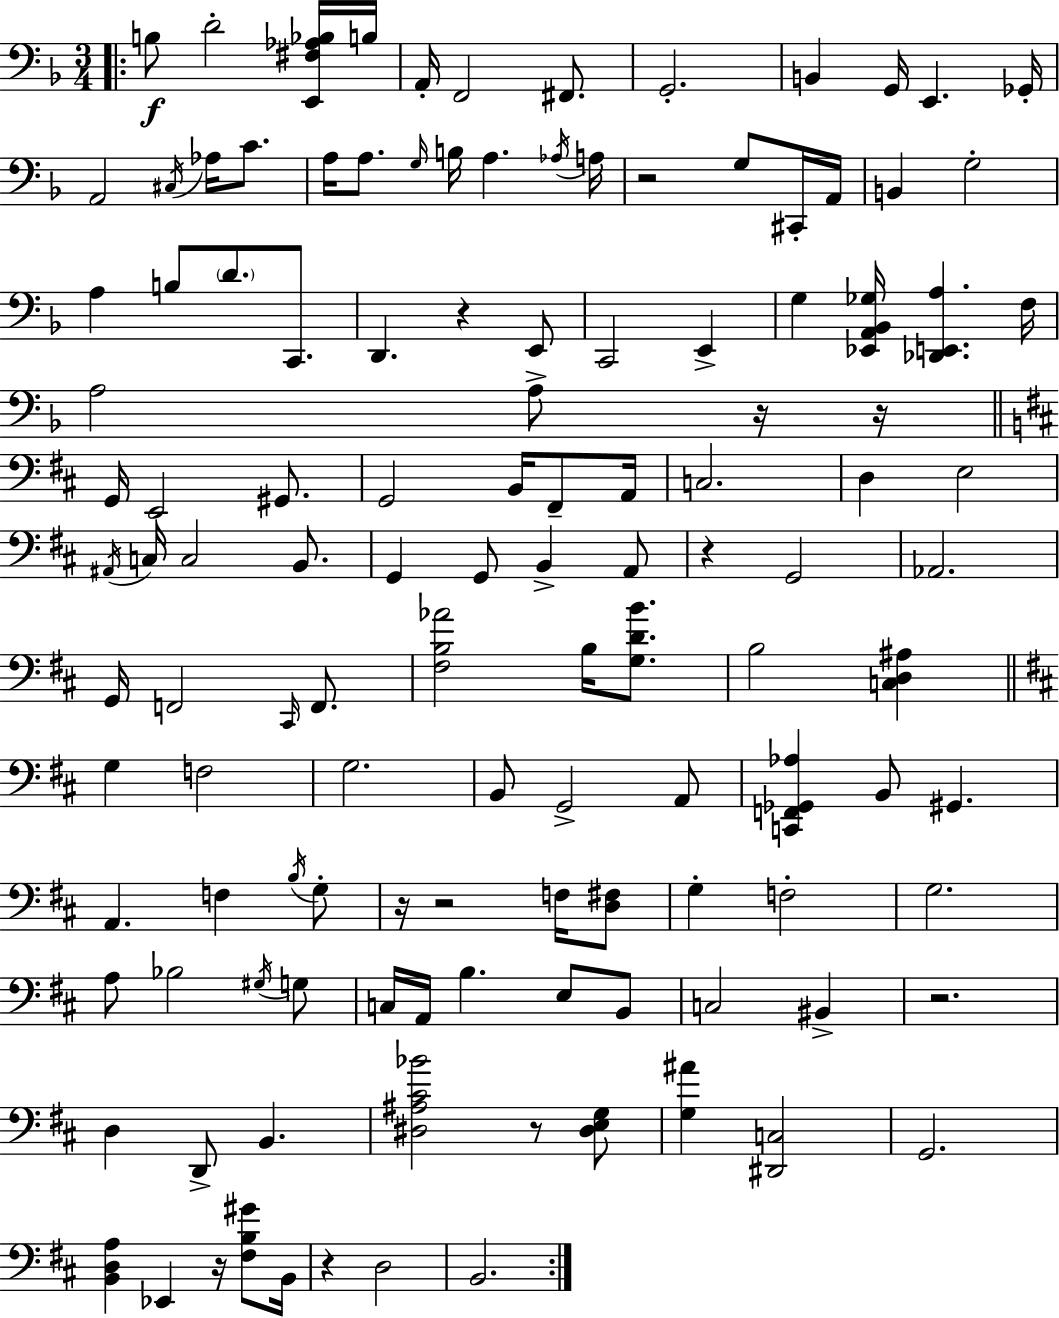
B3/e D4/h [E2,F#3,Ab3,Bb3]/s B3/s A2/s F2/h F#2/e. G2/h. B2/q G2/s E2/q. Gb2/s A2/h {C#3/s} Ab3/s C4/e. A3/s A3/e. {G3/s} B3/s A3/q. {Ab3/s} A3/s R/h G3/e C#2/s A2/s B2/q G3/h A3/q B3/e D4/e. C2/e. D2/q. R/q E2/e C2/h E2/q G3/q [Eb2,A2,Bb2,Gb3]/s [Db2,E2,A3]/q. F3/s A3/h A3/e R/s R/s G2/s E2/h G#2/e. G2/h B2/s F#2/e A2/s C3/h. D3/q E3/h {A#2/s} C3/s C3/h B2/e. G2/q G2/e B2/q A2/e R/q G2/h Ab2/h. G2/s F2/h {C#2/s} F2/e. [F#3,B3,Ab4]/h B3/s [G3,D4,B4]/e. B3/h [C3,D3,A#3]/q G3/q F3/h G3/h. B2/e G2/h A2/e [C2,F2,Gb2,Ab3]/q B2/e G#2/q. A2/q. F3/q {B3/s} G3/e R/s R/h F3/s [D3,F#3]/e G3/q F3/h G3/h. A3/e Bb3/h {G#3/s} G3/e C3/s A2/s B3/q. E3/e B2/e C3/h B#2/q R/h. D3/q D2/e B2/q. [D#3,A#3,C#4,Bb4]/h R/e [D#3,E3,G3]/e [G3,A#4]/q [D#2,C3]/h G2/h. [B2,D3,A3]/q Eb2/q R/s [F#3,B3,G#4]/e B2/s R/q D3/h B2/h.